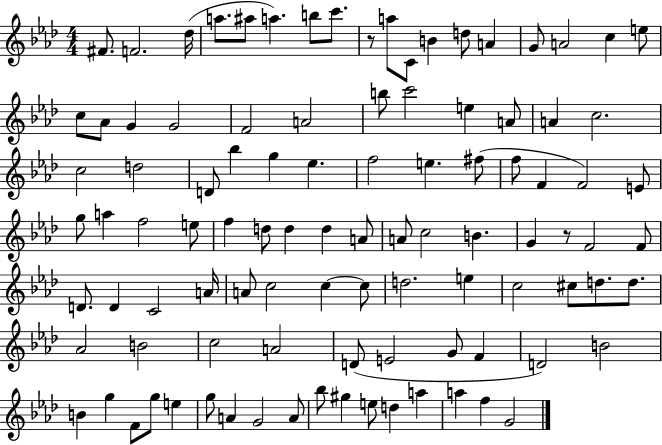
F#4/e. F4/h. Db5/s A5/e. A#5/e A5/q. B5/e C6/e. R/e A5/e C4/e B4/q D5/e A4/q G4/e A4/h C5/q E5/e C5/e Ab4/e G4/q G4/h F4/h A4/h B5/e C6/h E5/q A4/e A4/q C5/h. C5/h D5/h D4/e Bb5/q G5/q Eb5/q. F5/h E5/q. F#5/e F5/e F4/q F4/h E4/e G5/e A5/q F5/h E5/e F5/q D5/e D5/q D5/q A4/e A4/e C5/h B4/q. G4/q R/e F4/h F4/e D4/e. D4/q C4/h A4/s A4/e C5/h C5/q C5/e D5/h. E5/q C5/h C#5/e D5/e. D5/e. Ab4/h B4/h C5/h A4/h D4/e E4/h G4/e F4/q D4/h B4/h B4/q G5/q F4/e G5/e E5/q G5/e A4/q G4/h A4/e Bb5/e G#5/q E5/e D5/q A5/q A5/q F5/q G4/h